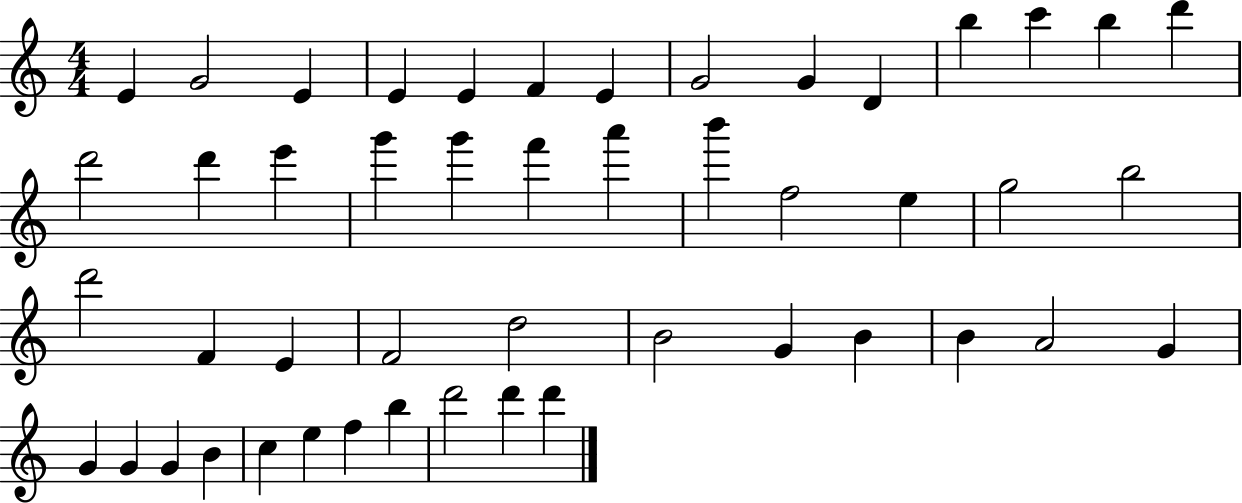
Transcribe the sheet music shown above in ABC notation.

X:1
T:
M:4/4
L:1/8
K:C
E2 G4 E2 | E2 E2 F2 E2 | G4 G2 D2 | b2 c'2 b2 d'2 |
d'4 d'2 e'2 | g'2 g'2 f'2 a'2 | b'2 f4 e2 | g4 b4 |
d'4 F2 E2 | F4 d4 | B4 G2 B2 | B2 A4 G2 |
G2 G2 G2 B2 | c2 e2 f2 b2 | d'4 d'2 d'2 |]